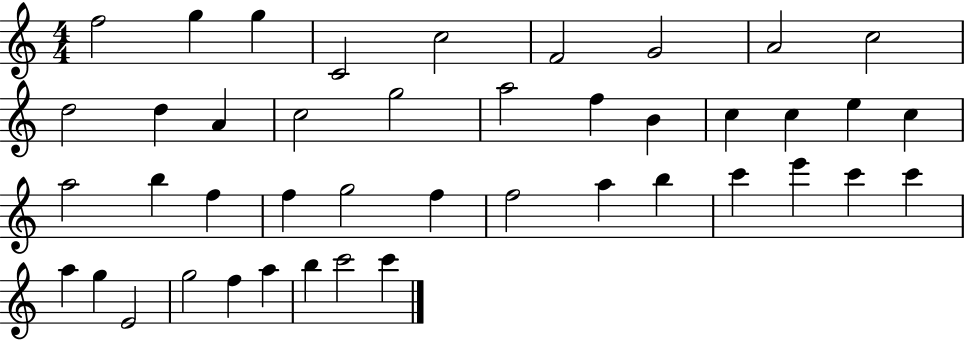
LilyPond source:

{
  \clef treble
  \numericTimeSignature
  \time 4/4
  \key c \major
  f''2 g''4 g''4 | c'2 c''2 | f'2 g'2 | a'2 c''2 | \break d''2 d''4 a'4 | c''2 g''2 | a''2 f''4 b'4 | c''4 c''4 e''4 c''4 | \break a''2 b''4 f''4 | f''4 g''2 f''4 | f''2 a''4 b''4 | c'''4 e'''4 c'''4 c'''4 | \break a''4 g''4 e'2 | g''2 f''4 a''4 | b''4 c'''2 c'''4 | \bar "|."
}